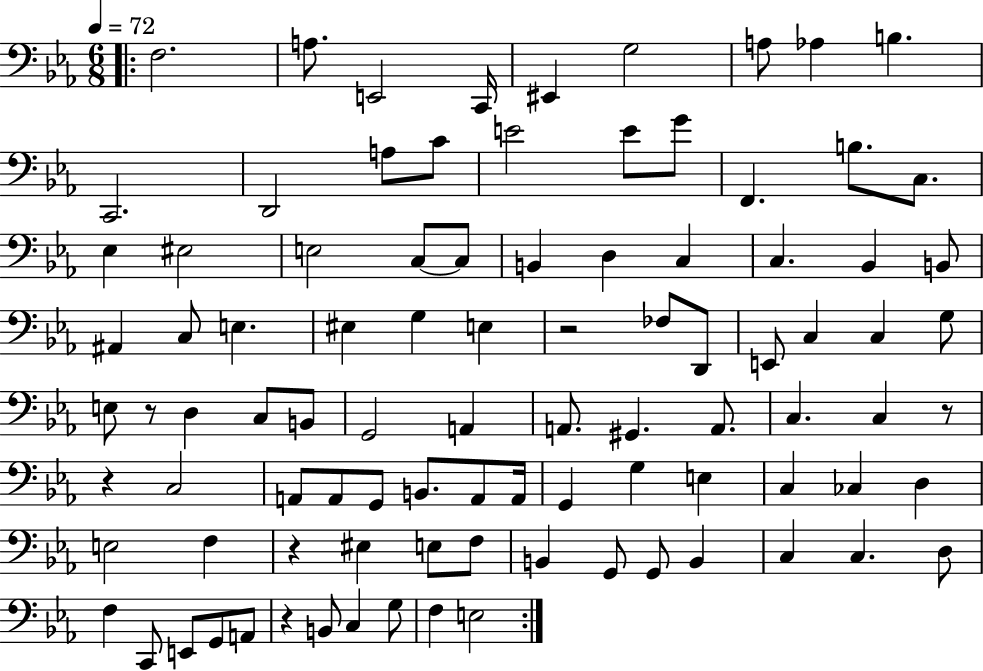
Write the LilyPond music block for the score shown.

{
  \clef bass
  \numericTimeSignature
  \time 6/8
  \key ees \major
  \tempo 4 = 72
  \repeat volta 2 { \bar ".|:" f2. | a8. e,2 c,16 | eis,4 g2 | a8 aes4 b4. | \break c,2. | d,2 a8 c'8 | e'2 e'8 g'8 | f,4. b8. c8. | \break ees4 eis2 | e2 c8~ c8 | b,4 d4 c4 | c4. bes,4 b,8 | \break ais,4 c8 e4. | eis4 g4 e4 | r2 fes8 d,8 | e,8 c4 c4 g8 | \break e8 r8 d4 c8 b,8 | g,2 a,4 | a,8. gis,4. a,8. | c4. c4 r8 | \break r4 c2 | a,8 a,8 g,8 b,8. a,8 a,16 | g,4 g4 e4 | c4 ces4 d4 | \break e2 f4 | r4 eis4 e8 f8 | b,4 g,8 g,8 b,4 | c4 c4. d8 | \break f4 c,8 e,8 g,8 a,8 | r4 b,8 c4 g8 | f4 e2 | }
}